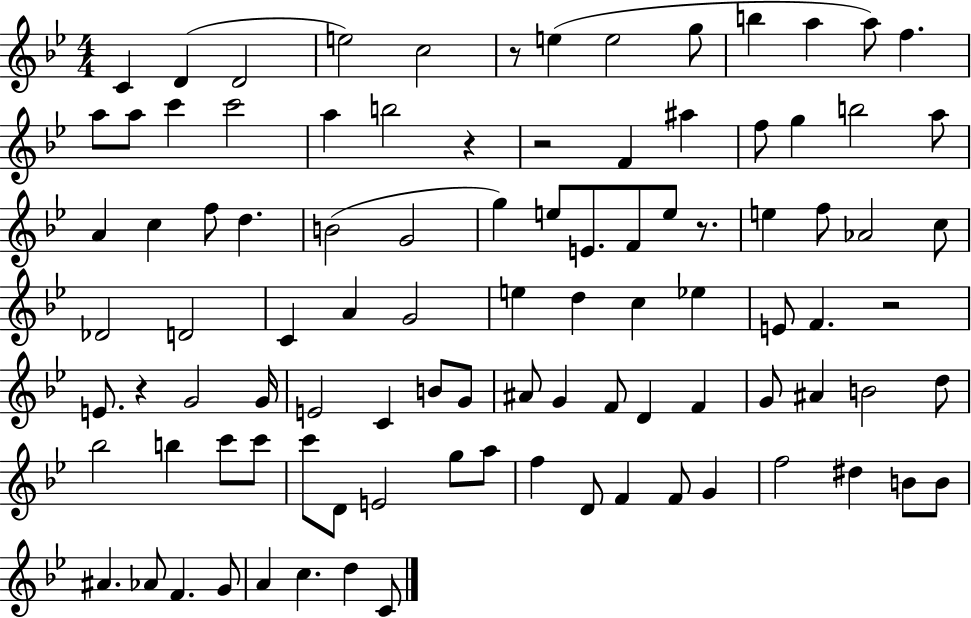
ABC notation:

X:1
T:
M:4/4
L:1/8
K:Bb
C2 (D2 D4 | =e4) c4 | z (=e2 =e4 g | =b2 a2 a) f3 |
a a c'2 c'4 | a2 =b4 z2 | z4 F2 ^a2 | f g2 =b4 a |
A2 c2 f d3 | (=B4 G4 | g2) =e =E3/2 F =e z3/2 | =e2 f _A4 c |
_D4 =D4 | C2 A2 G4 | =e2 d2 c2 _e2 | =E F3 z4 |
=E3/2 z2 G4 G/2 | =E4 C2 =B G | ^A G2 F D2 F2 | G ^A2 =B4 d |
b4 =b2 c' c' | c' D =E4 g a | f2 D F2 F G2 | f4 ^d2 =B =B |
^A3 _A F3 G | A2 c3 d2 C |]